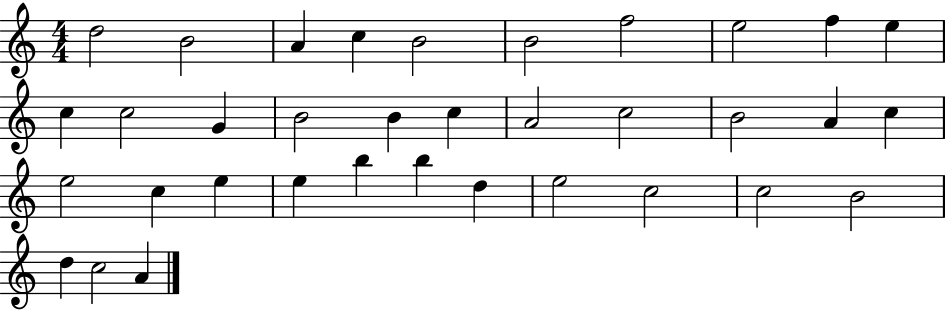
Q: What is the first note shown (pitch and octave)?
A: D5